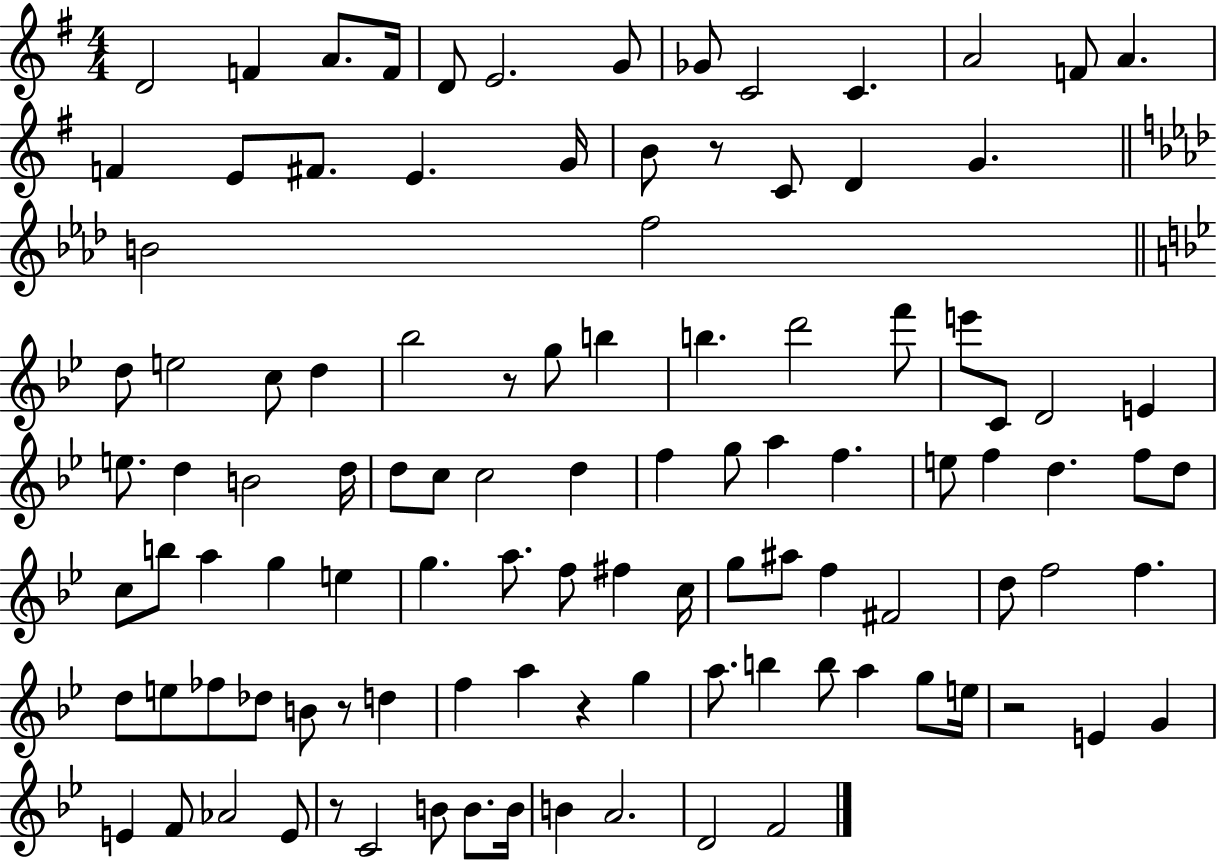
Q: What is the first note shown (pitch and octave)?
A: D4